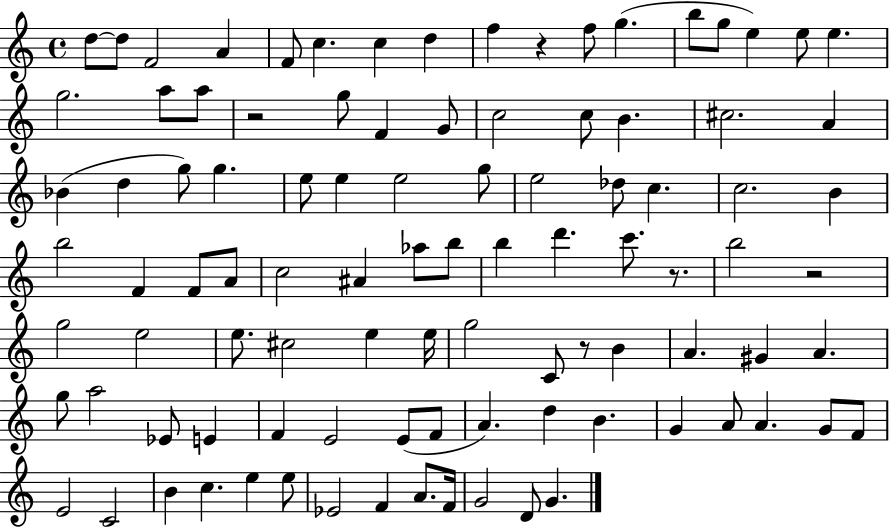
X:1
T:
M:C
L:1/8
K:C
d- d F4 A2 | F c3 c2 d2 | f2 z2 f (g3 | b g e2) e e3 |
g6 a a | z4 g F2 G | c4 c B3 | ^c6 A2 |
(_B2 d2 g) g3 | e e2 e4 g | e4 _d c3 | c6 B2 |
b4 F2 F A | c4 ^A2 _a b | b2 d'3 c'3/2 z3/2 | b4 z4 |
g4 e4 | e3/2 ^c4 e2 e/2 | g4 C z B2 | A3 ^G2 A3 |
g a4 _E =E2 | F2 E4 (E F | A3) d2 B3 | G2 A A3 G F |
E4 C4 | B2 c3 e2 e | _E4 F2 A3/2 F/2 | G4 D G3 |]